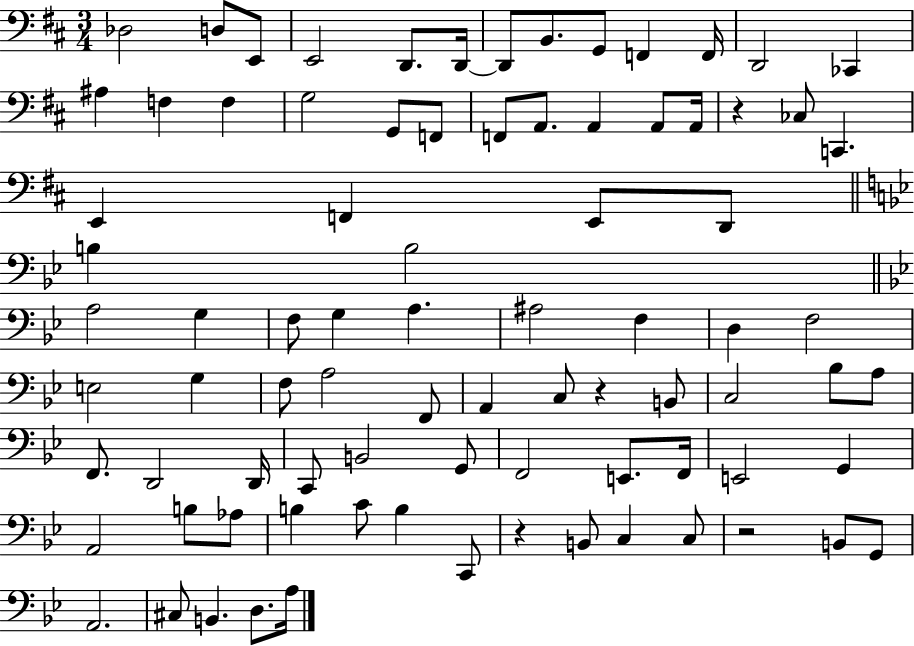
{
  \clef bass
  \numericTimeSignature
  \time 3/4
  \key d \major
  des2 d8 e,8 | e,2 d,8. d,16~ | d,8 b,8. g,8 f,4 f,16 | d,2 ces,4 | \break ais4 f4 f4 | g2 g,8 f,8 | f,8 a,8. a,4 a,8 a,16 | r4 ces8 c,4. | \break e,4 f,4 e,8 d,8 | \bar "||" \break \key g \minor b4 b2 | \bar "||" \break \key bes \major a2 g4 | f8 g4 a4. | ais2 f4 | d4 f2 | \break e2 g4 | f8 a2 f,8 | a,4 c8 r4 b,8 | c2 bes8 a8 | \break f,8. d,2 d,16 | c,8 b,2 g,8 | f,2 e,8. f,16 | e,2 g,4 | \break a,2 b8 aes8 | b4 c'8 b4 c,8 | r4 b,8 c4 c8 | r2 b,8 g,8 | \break a,2. | cis8 b,4. d8. a16 | \bar "|."
}